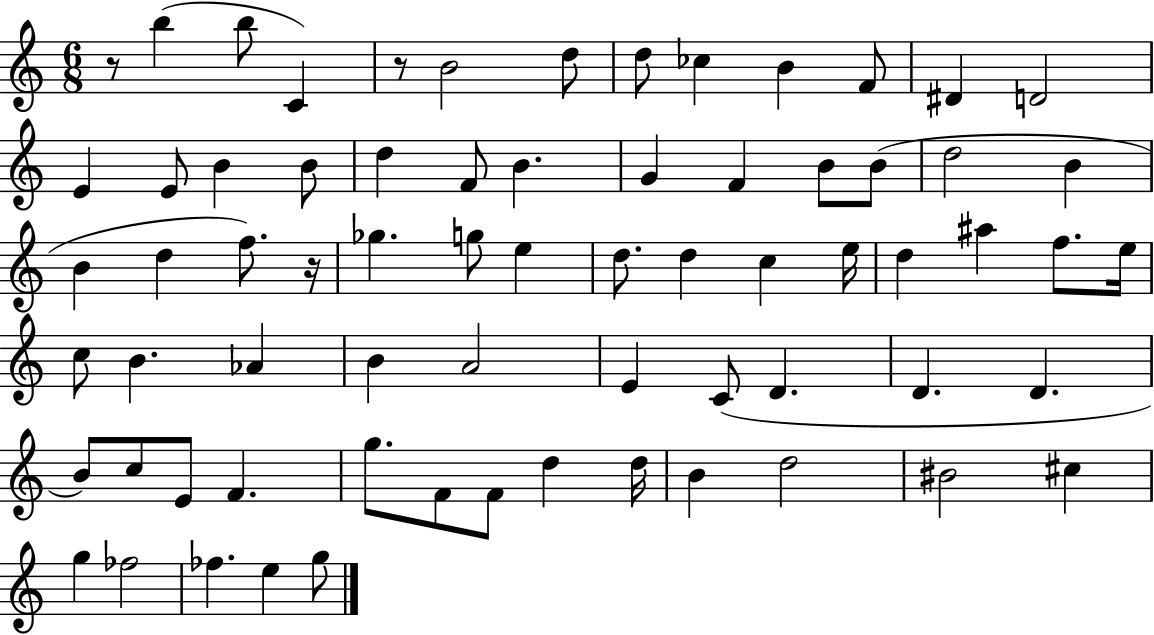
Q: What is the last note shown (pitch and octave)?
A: G5